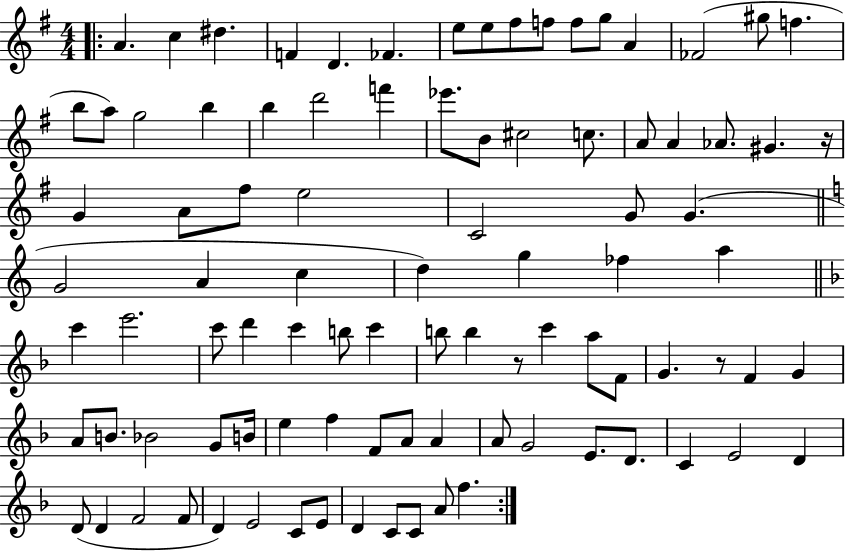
{
  \clef treble
  \numericTimeSignature
  \time 4/4
  \key g \major
  \repeat volta 2 { \bar ".|:" a'4. c''4 dis''4. | f'4 d'4. fes'4. | e''8 e''8 fis''8 f''8 f''8 g''8 a'4 | fes'2( gis''8 f''4. | \break b''8 a''8) g''2 b''4 | b''4 d'''2 f'''4 | ees'''8. b'8 cis''2 c''8. | a'8 a'4 aes'8. gis'4. r16 | \break g'4 a'8 fis''8 e''2 | c'2 g'8 g'4.( | \bar "||" \break \key c \major g'2 a'4 c''4 | d''4) g''4 fes''4 a''4 | \bar "||" \break \key f \major c'''4 e'''2. | c'''8 d'''4 c'''4 b''8 c'''4 | b''8 b''4 r8 c'''4 a''8 f'8 | g'4. r8 f'4 g'4 | \break a'8 b'8. bes'2 g'8 b'16 | e''4 f''4 f'8 a'8 a'4 | a'8 g'2 e'8. d'8. | c'4 e'2 d'4 | \break d'8( d'4 f'2 f'8 | d'4) e'2 c'8 e'8 | d'4 c'8 c'8 a'8 f''4. | }
}